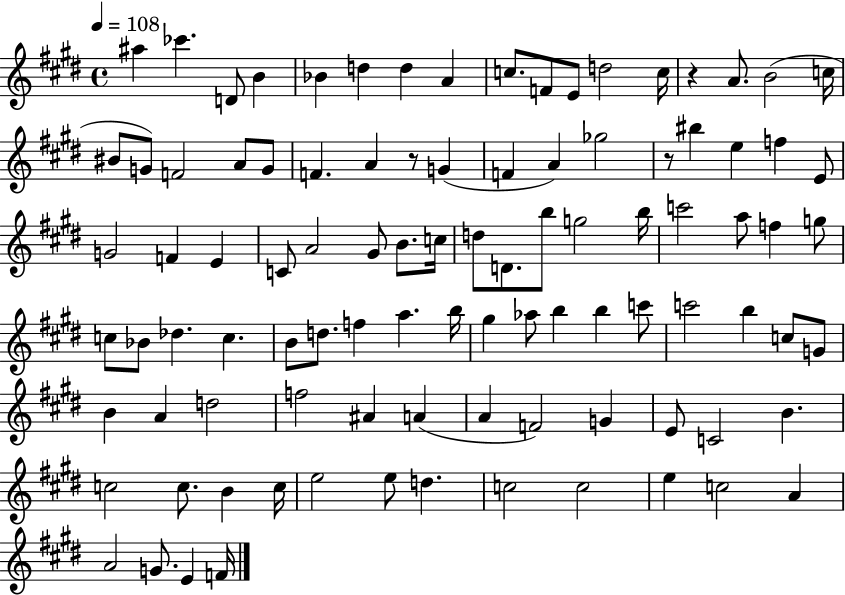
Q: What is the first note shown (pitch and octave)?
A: A#5